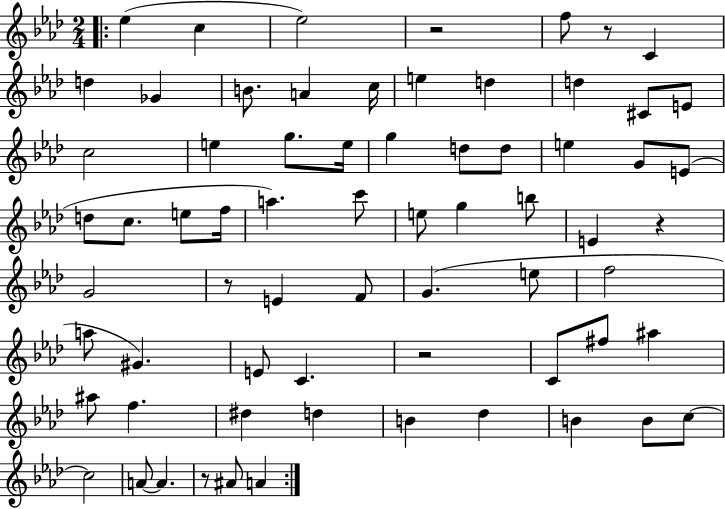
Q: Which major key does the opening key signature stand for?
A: Ab major